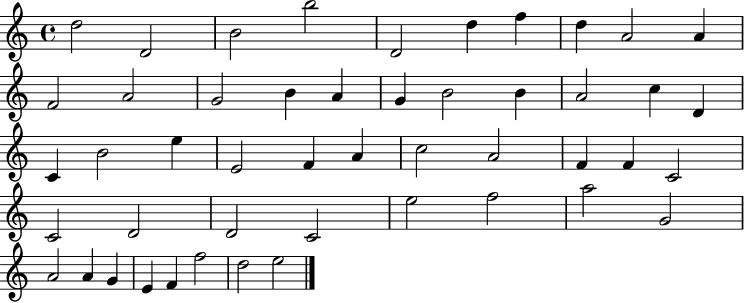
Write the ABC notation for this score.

X:1
T:
M:C
L:1/8
K:C
d4 D4 | B4 b4 | D4 d2 f2 | d2 A4 A2 |
F4 A4 | G4 B2 A2 | G2 B4 B2 | A4 c2 D2 |
C2 B4 e2 | E4 F2 A2 | c4 A4 | F2 F2 C4 |
C4 D4 | D4 C4 | e4 f4 | a4 G4 |
A4 A2 G2 | E2 F2 f4 | d4 e4 |]